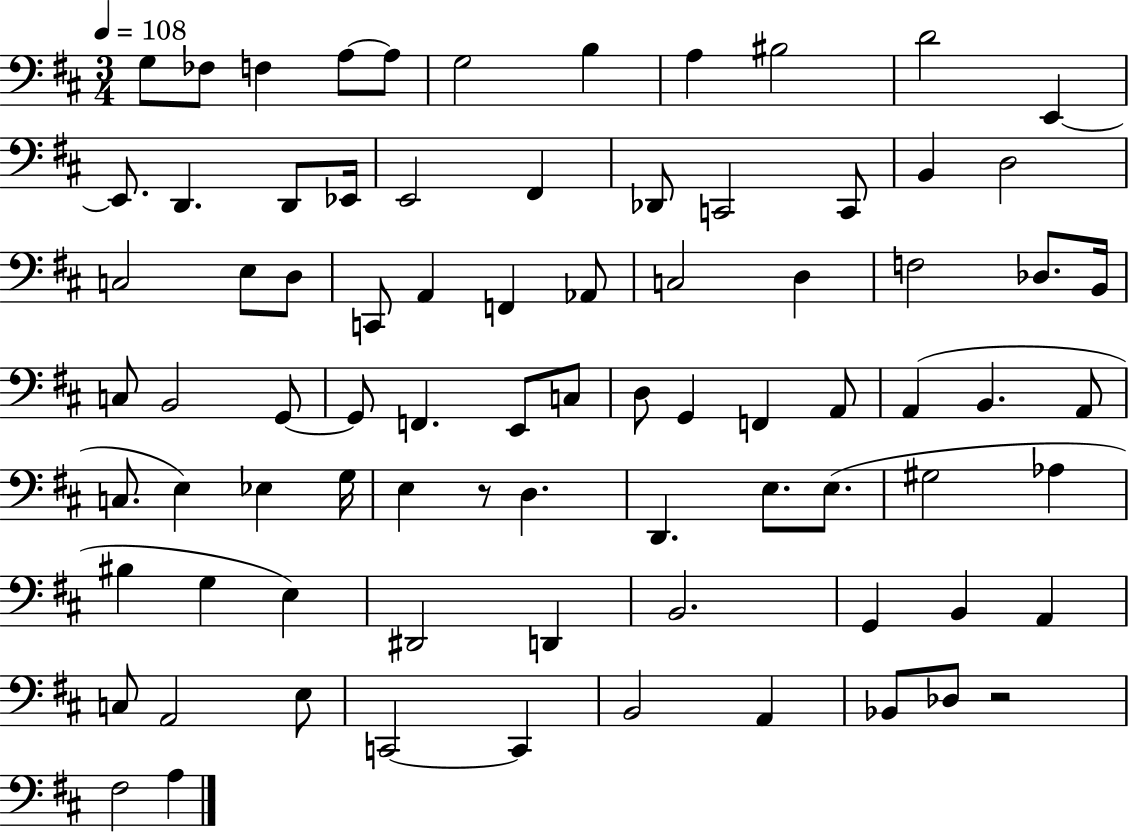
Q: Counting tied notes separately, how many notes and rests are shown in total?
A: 81